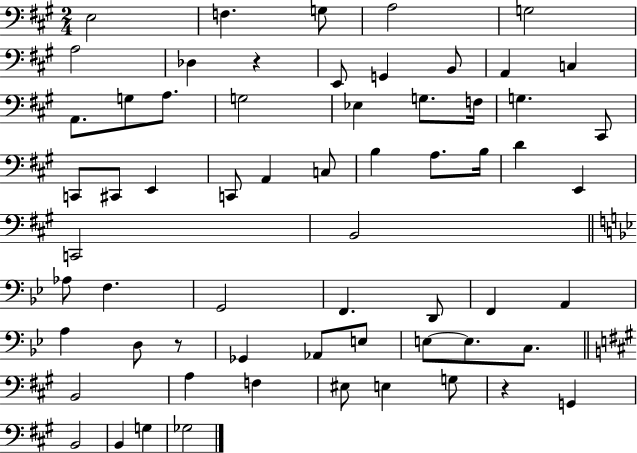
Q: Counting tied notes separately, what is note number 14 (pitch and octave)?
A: G3